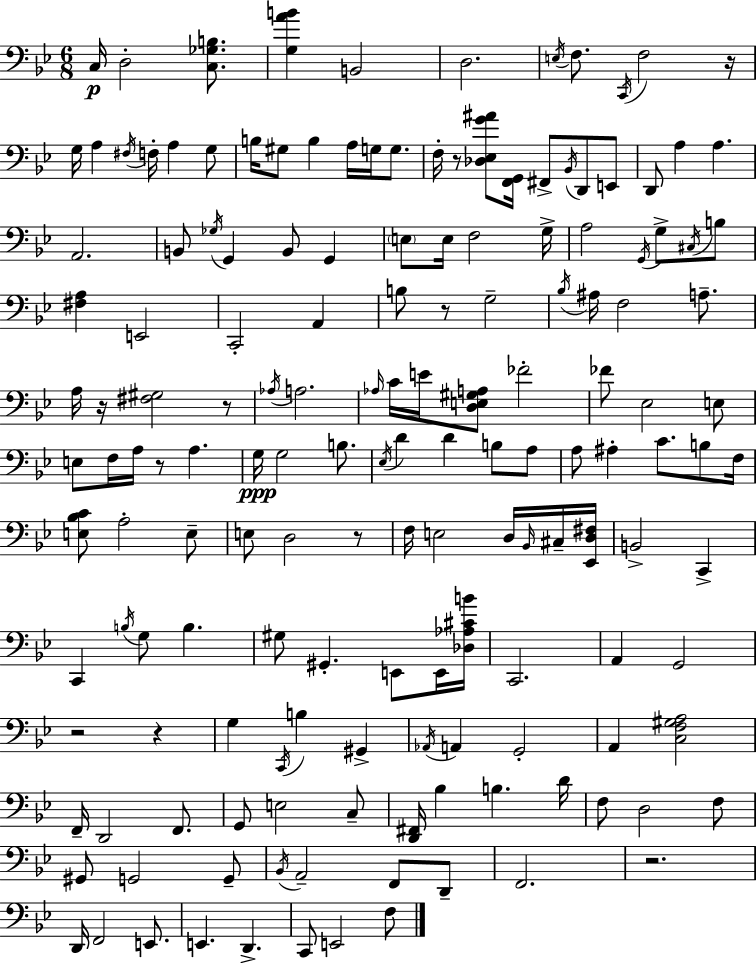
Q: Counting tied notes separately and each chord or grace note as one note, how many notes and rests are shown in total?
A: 159